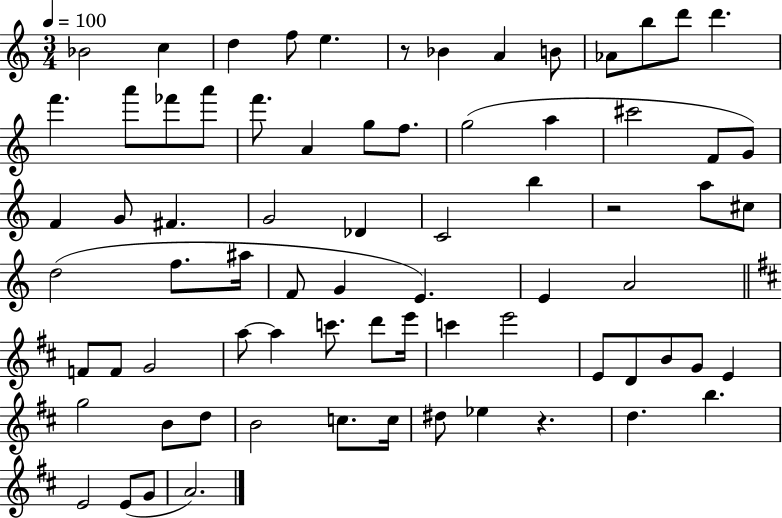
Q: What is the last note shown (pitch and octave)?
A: A4